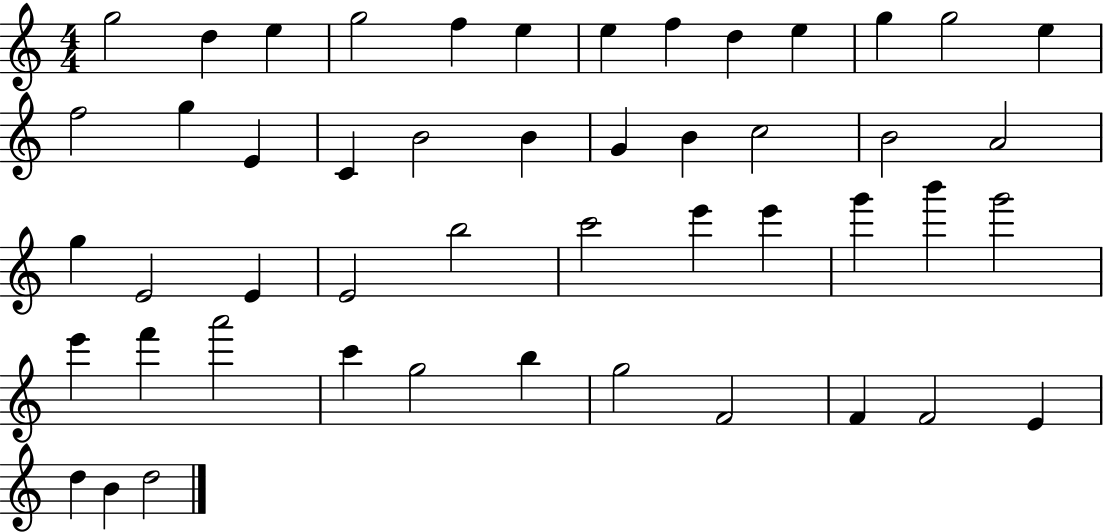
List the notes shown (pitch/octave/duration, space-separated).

G5/h D5/q E5/q G5/h F5/q E5/q E5/q F5/q D5/q E5/q G5/q G5/h E5/q F5/h G5/q E4/q C4/q B4/h B4/q G4/q B4/q C5/h B4/h A4/h G5/q E4/h E4/q E4/h B5/h C6/h E6/q E6/q G6/q B6/q G6/h E6/q F6/q A6/h C6/q G5/h B5/q G5/h F4/h F4/q F4/h E4/q D5/q B4/q D5/h